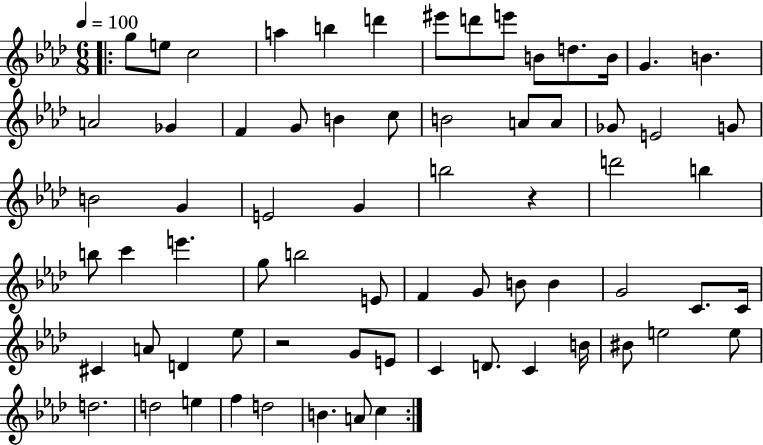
X:1
T:
M:6/8
L:1/8
Q:1/4=100
K:Ab
|: g =e c4 | =a2 =b2 =d'2 | ^e' =d' =e' =B =d3/2 =B/2 | G3 =B3 |
=A4 _G2 | F2 G =B2 c | =B4 =A =A | _G =E4 =G |
=B4 G2 | =E4 G2 | =b4 z2 | =d'4 =b2 |
=b c'2 =e'3 | g =b4 =E | F2 G =B =B2 | G4 C3/2 C/2 |
^C2 =A =D2 e | z4 G =E | C2 =D3/2 C2 =B/2 | ^B =e4 =e |
=d6 | =d4 =e2 | f2 =d4 | =B3 =A c2 :|